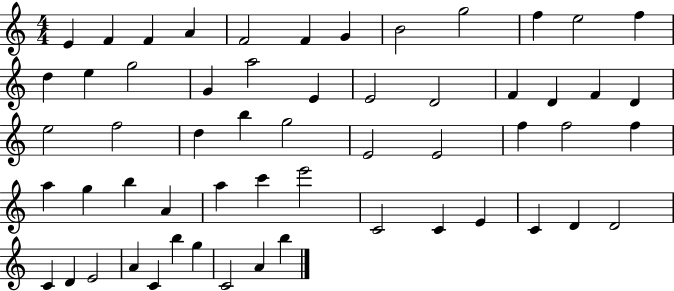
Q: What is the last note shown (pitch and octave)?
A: B5